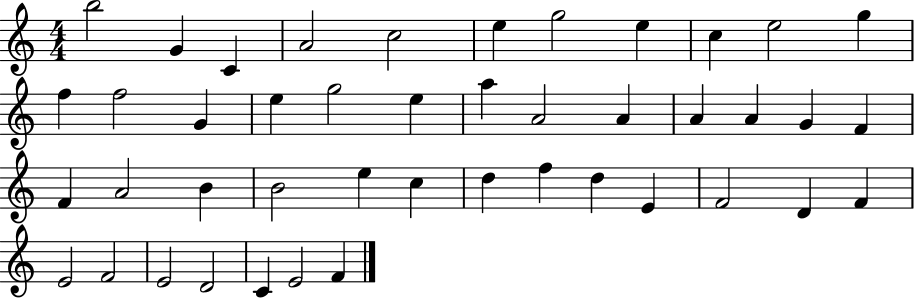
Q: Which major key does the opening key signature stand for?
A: C major